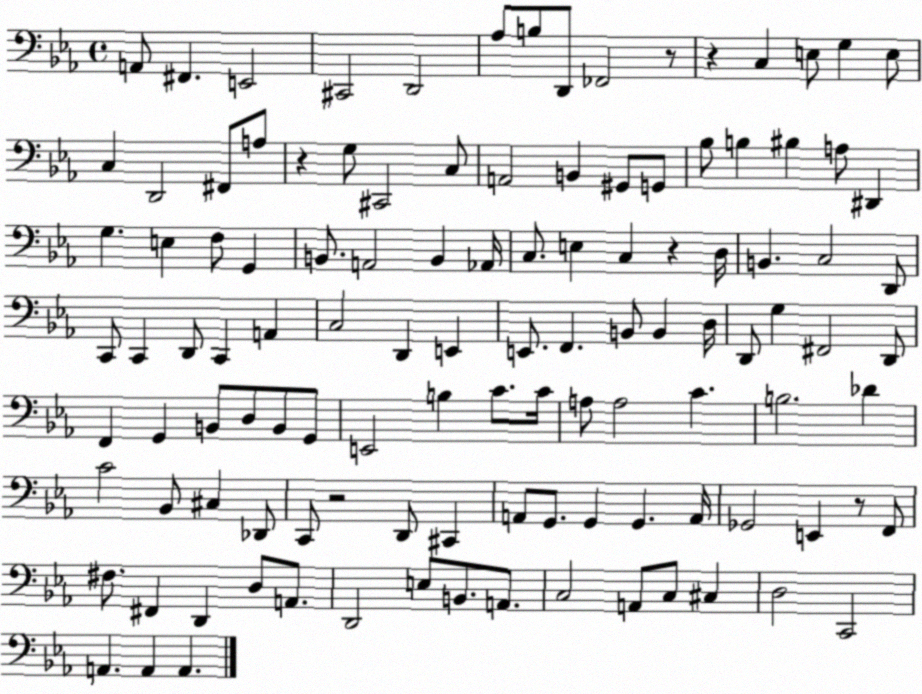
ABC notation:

X:1
T:
M:C
L:1/8
K:Eb clef=bass
=A,, ^F,,3 =E,,4 | ^C,,4 D,,4 | A, =B, D,, _F,,4 z | z2 C,2 =E, G,2 =E, |
C,2 D,,4 ^F,, =A, | z2 G, ^C,,4 =C, | =A,,4 =B,,2 ^G,, =G,, | B, =B,2 ^B,2 =A, ^D,,2 |
G,3 =E,2 F, G,,2 | =B,,3/2 =A,,4 =B,,2 _A,,/2 | C,3/2 =E,2 C,2 z2 D,/2 | =B,,3 C,4 D,, |
C,, C,,2 D,, C,,2 =A,,2 | C,4 D,,2 =E,,2 | =E,,3/2 F,,3 =B,, =B,,2 D,/2 | D,, G,2 ^F,,4 D,, |
F,,2 G,,2 =B,, D, =B,, G,, | =E,,4 =B,2 C3/2 C/2 | =A, =A,4 C3 | =B,6 _D2 |
C4 B,, ^C,2 _D,, | C,, z4 D,, ^C,,2 | =A,, G,,3/2 G,,2 G,,3 =A,,/2 | _G,,4 =E,,2 z F,, |
^F,3/2 ^F,,2 D,,2 D, =A,,3/2 | D,,4 =E, =B,,3/2 =A,,3/2 | C,4 =A,, C, ^C,2 | D,4 C,,4 |
=A,,3 =A,,2 =A,,3 |]